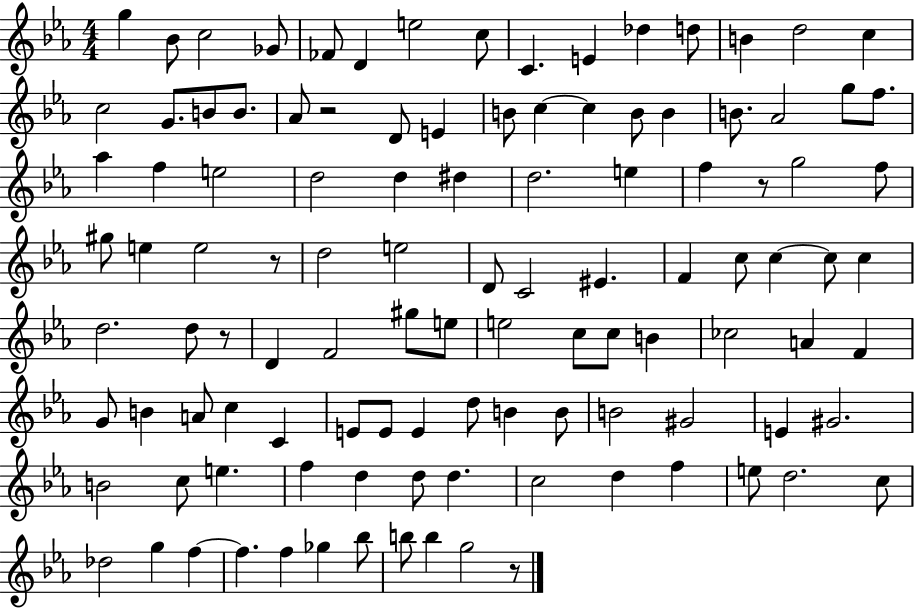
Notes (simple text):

G5/q Bb4/e C5/h Gb4/e Fb4/e D4/q E5/h C5/e C4/q. E4/q Db5/q D5/e B4/q D5/h C5/q C5/h G4/e. B4/e B4/e. Ab4/e R/h D4/e E4/q B4/e C5/q C5/q B4/e B4/q B4/e. Ab4/h G5/e F5/e. Ab5/q F5/q E5/h D5/h D5/q D#5/q D5/h. E5/q F5/q R/e G5/h F5/e G#5/e E5/q E5/h R/e D5/h E5/h D4/e C4/h E#4/q. F4/q C5/e C5/q C5/e C5/q D5/h. D5/e R/e D4/q F4/h G#5/e E5/e E5/h C5/e C5/e B4/q Cb5/h A4/q F4/q G4/e B4/q A4/e C5/q C4/q E4/e E4/e E4/q D5/e B4/q B4/e B4/h G#4/h E4/q G#4/h. B4/h C5/e E5/q. F5/q D5/q D5/e D5/q. C5/h D5/q F5/q E5/e D5/h. C5/e Db5/h G5/q F5/q F5/q. F5/q Gb5/q Bb5/e B5/e B5/q G5/h R/e